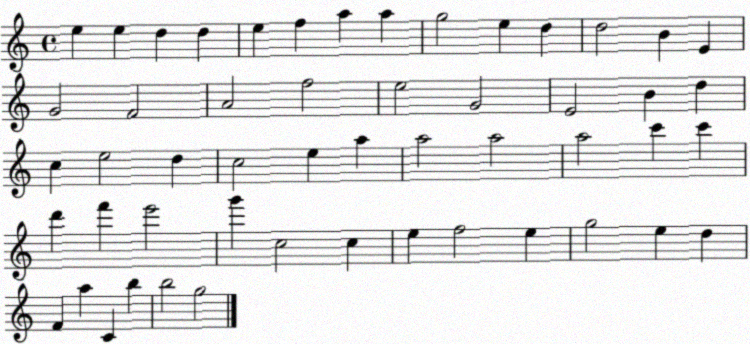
X:1
T:
M:C
L:1/8
K:C
e2 e2 d2 d2 | e2 f2 a2 a2 | g4 e2 d2 | d4 B2 E2 |
G4 F4 | A4 f4 | e4 G4 | E4 B2 d2 |
c2 e4 d2 | c4 e2 a2 | a4 a4 | a4 c'2 c'2 |
d'2 f'2 e'4 | g'2 c4 c2 | e2 f4 e2 | g4 e2 d2 |
F2 a2 C2 b2 | b4 g4 |]